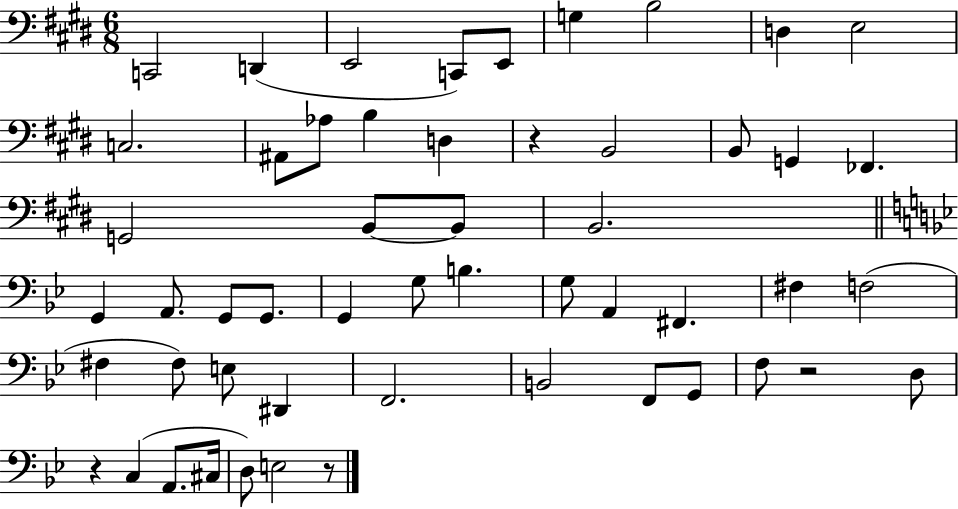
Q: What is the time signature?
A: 6/8